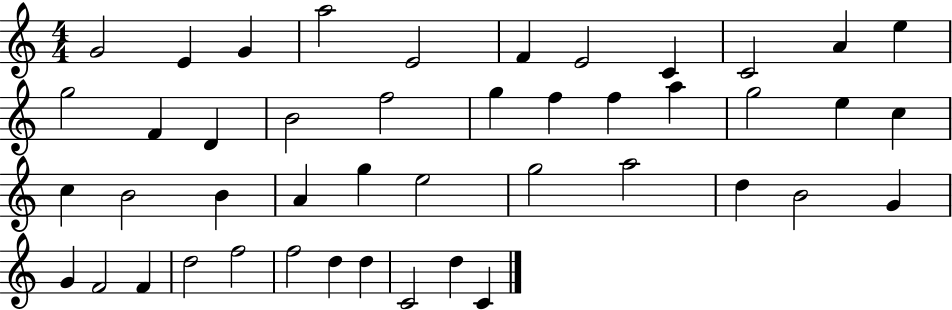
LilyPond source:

{
  \clef treble
  \numericTimeSignature
  \time 4/4
  \key c \major
  g'2 e'4 g'4 | a''2 e'2 | f'4 e'2 c'4 | c'2 a'4 e''4 | \break g''2 f'4 d'4 | b'2 f''2 | g''4 f''4 f''4 a''4 | g''2 e''4 c''4 | \break c''4 b'2 b'4 | a'4 g''4 e''2 | g''2 a''2 | d''4 b'2 g'4 | \break g'4 f'2 f'4 | d''2 f''2 | f''2 d''4 d''4 | c'2 d''4 c'4 | \break \bar "|."
}